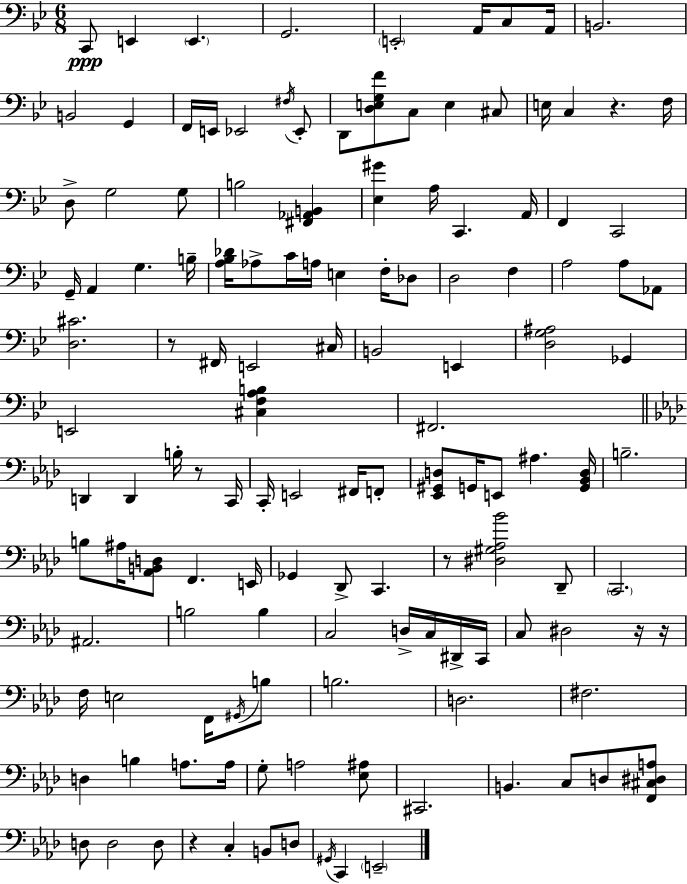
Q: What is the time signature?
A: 6/8